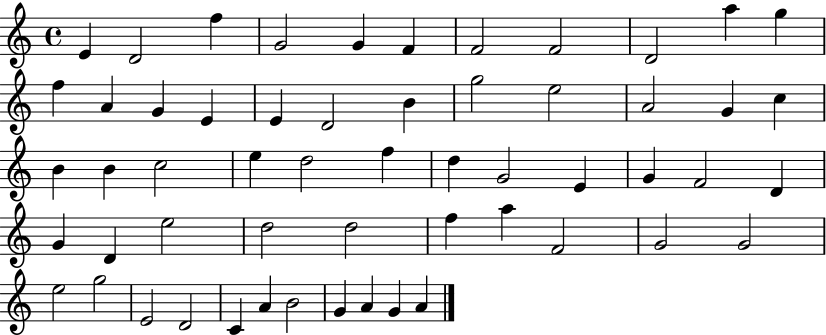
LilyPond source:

{
  \clef treble
  \time 4/4
  \defaultTimeSignature
  \key c \major
  e'4 d'2 f''4 | g'2 g'4 f'4 | f'2 f'2 | d'2 a''4 g''4 | \break f''4 a'4 g'4 e'4 | e'4 d'2 b'4 | g''2 e''2 | a'2 g'4 c''4 | \break b'4 b'4 c''2 | e''4 d''2 f''4 | d''4 g'2 e'4 | g'4 f'2 d'4 | \break g'4 d'4 e''2 | d''2 d''2 | f''4 a''4 f'2 | g'2 g'2 | \break e''2 g''2 | e'2 d'2 | c'4 a'4 b'2 | g'4 a'4 g'4 a'4 | \break \bar "|."
}